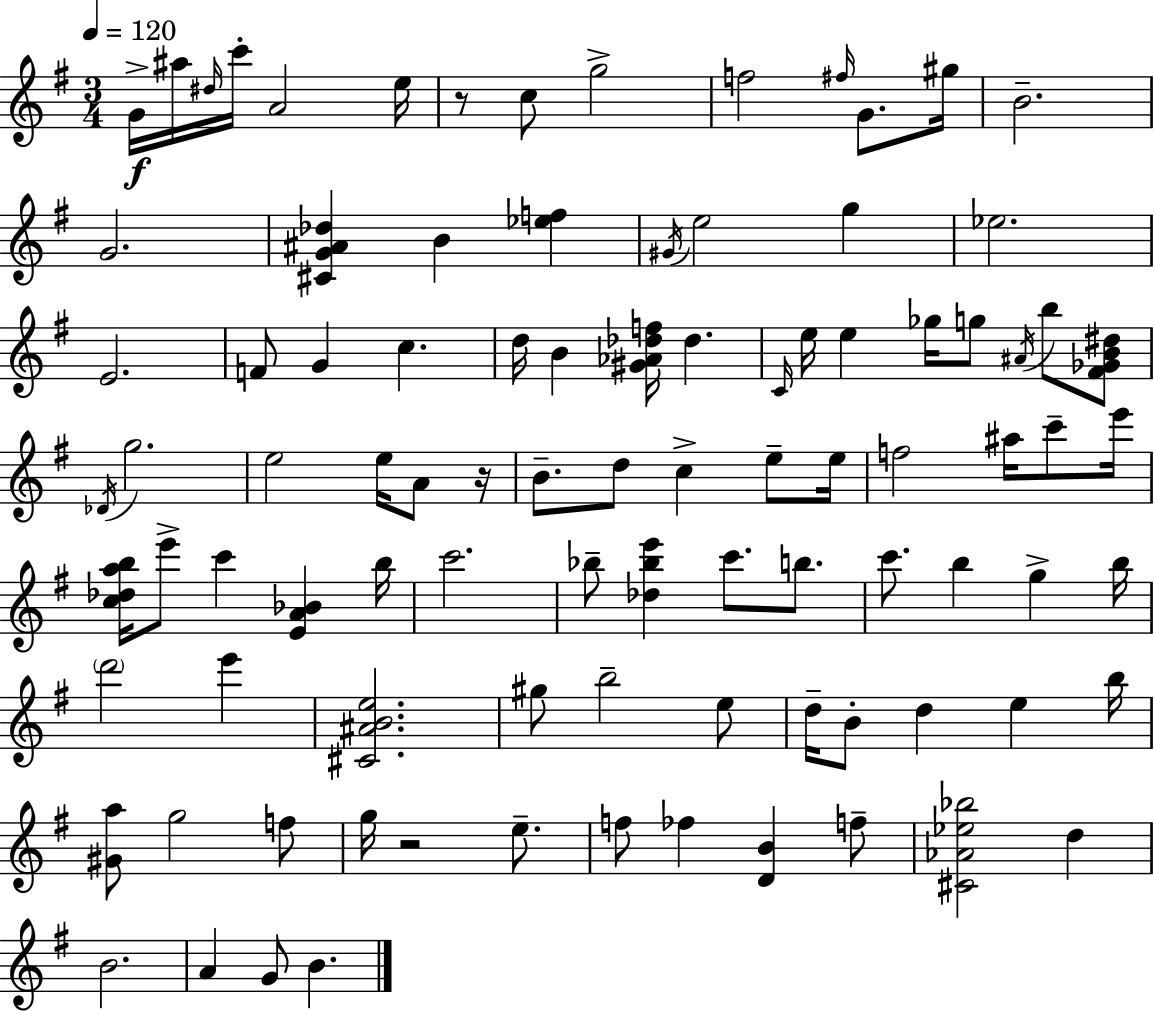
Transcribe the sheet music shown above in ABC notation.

X:1
T:
M:3/4
L:1/8
Q:1/4=120
K:G
!f!!accent!G/2 ^a/2 {^d/2} .c'/2 =A4 e/2 | z c !accent!g4 | =f4 {^f/2} G3/2 ^g/2 | !tenuto!B6 |
G6 | [^CG^A_d]2 B2 [_e=f]2 | {/^G/2} e4 =g2 | _e6 |
E6 | =F G2 c3 | d/2 B2 [^G_A_d=f]/2 _d3 | {C/2} e/2 e2 _g/2 =g {/^A/2} b [F_GB^d] |
{/_D/2} g6 | e4 e/2 A z/2 | !tenuto!B3/2 d !accent!c2 !tenuto!e e/2 | =f4 ^a/2 !tenuto!c' e'/2 |
[c_dab]/2 !accent!e' c'2 [EA_B]2 =b/2 | c'6 | !tenuto!_b [_d_be']2 c'3/2 =b3/2 | c'3/2 b2 !accent!g2 b/2 |
d'4 e'2 | [^C^ABe]6 | ^g !tenuto!b4 e | !tenuto!d/2 .B d2 e2 b/2 |
[^Ga] =g4 =f | g/2 z4 !tenuto!e3/2 | =f _f2 [DB]2 !tenuto!=f | [^C_A_e_b]4 d2 |
B6 | A2 G B3 |]